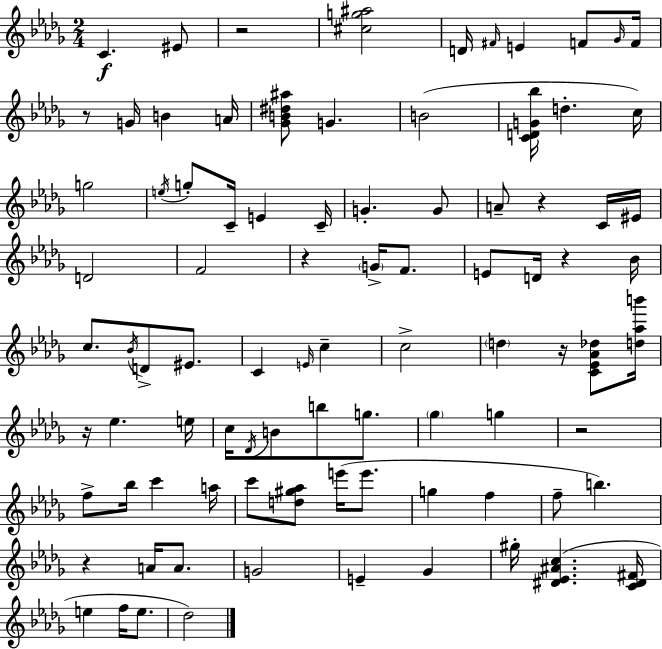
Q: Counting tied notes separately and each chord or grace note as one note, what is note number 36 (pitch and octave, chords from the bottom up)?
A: Bb4